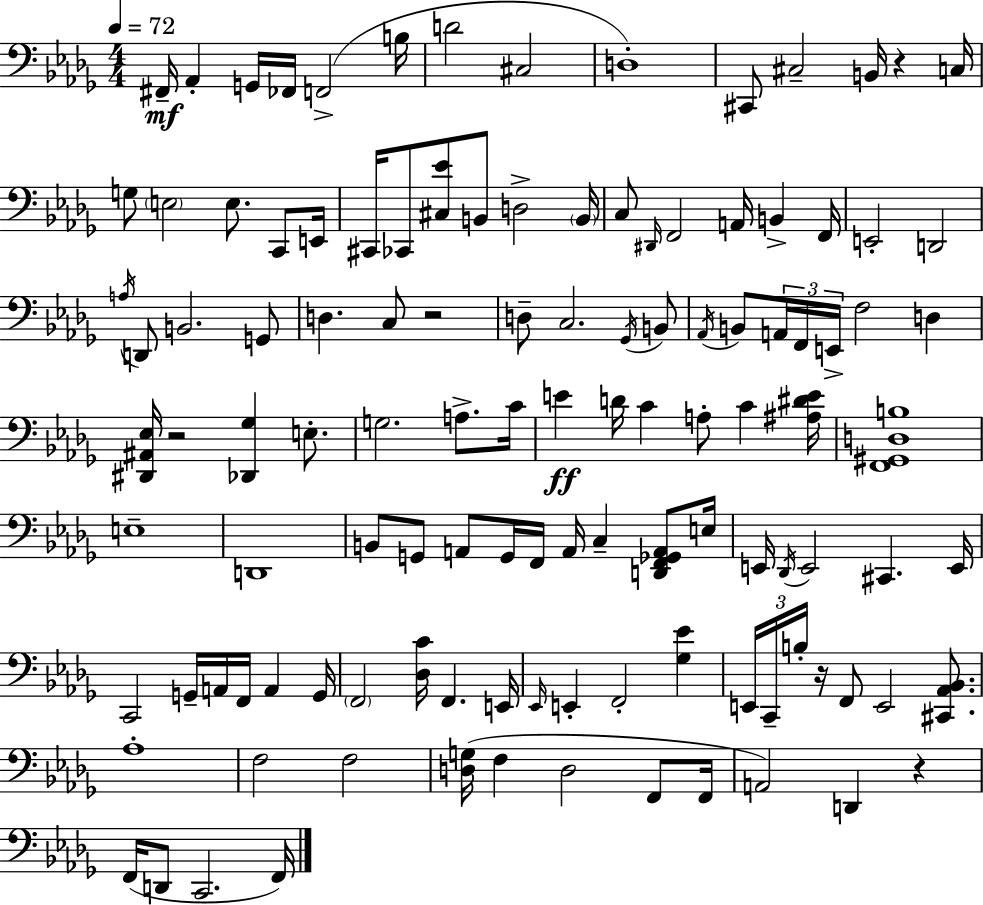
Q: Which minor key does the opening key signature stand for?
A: Bb minor